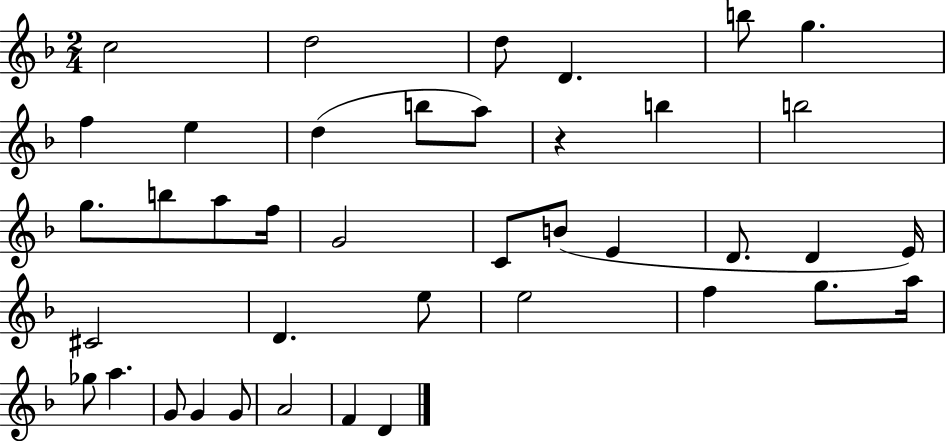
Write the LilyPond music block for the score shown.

{
  \clef treble
  \numericTimeSignature
  \time 2/4
  \key f \major
  c''2 | d''2 | d''8 d'4. | b''8 g''4. | \break f''4 e''4 | d''4( b''8 a''8) | r4 b''4 | b''2 | \break g''8. b''8 a''8 f''16 | g'2 | c'8 b'8( e'4 | d'8. d'4 e'16) | \break cis'2 | d'4. e''8 | e''2 | f''4 g''8. a''16 | \break ges''8 a''4. | g'8 g'4 g'8 | a'2 | f'4 d'4 | \break \bar "|."
}